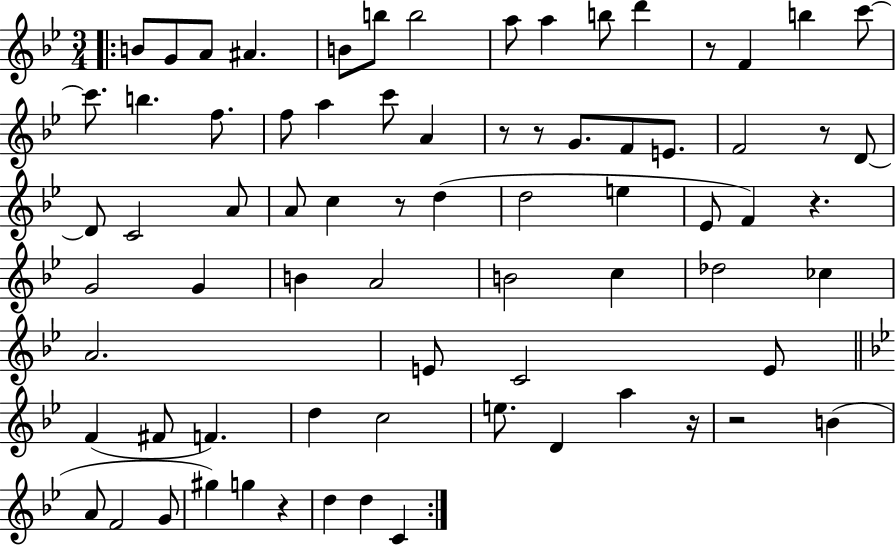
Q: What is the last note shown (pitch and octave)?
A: C4